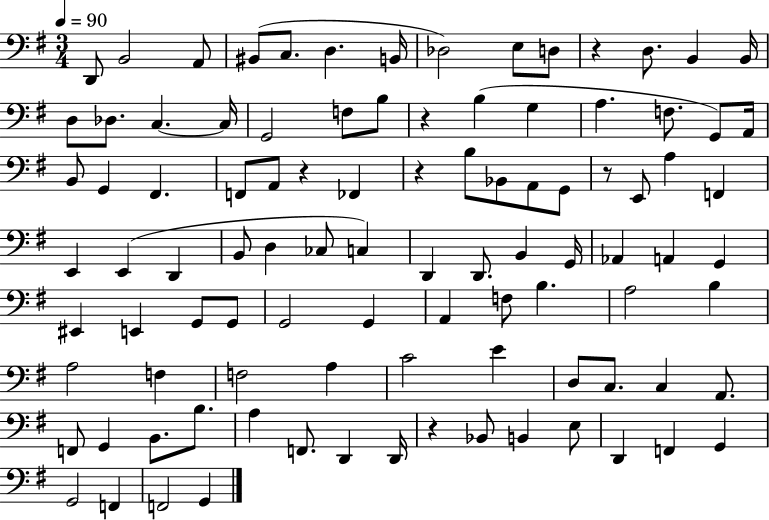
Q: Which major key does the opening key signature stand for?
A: G major